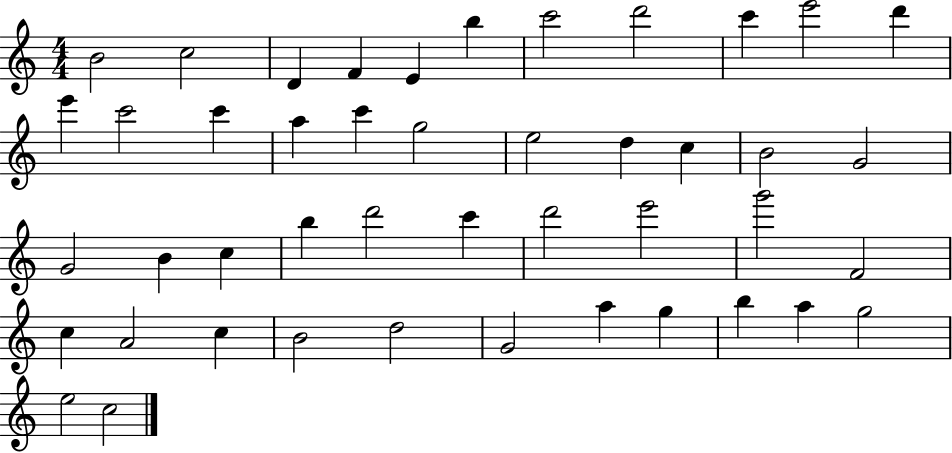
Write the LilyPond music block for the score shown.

{
  \clef treble
  \numericTimeSignature
  \time 4/4
  \key c \major
  b'2 c''2 | d'4 f'4 e'4 b''4 | c'''2 d'''2 | c'''4 e'''2 d'''4 | \break e'''4 c'''2 c'''4 | a''4 c'''4 g''2 | e''2 d''4 c''4 | b'2 g'2 | \break g'2 b'4 c''4 | b''4 d'''2 c'''4 | d'''2 e'''2 | g'''2 f'2 | \break c''4 a'2 c''4 | b'2 d''2 | g'2 a''4 g''4 | b''4 a''4 g''2 | \break e''2 c''2 | \bar "|."
}